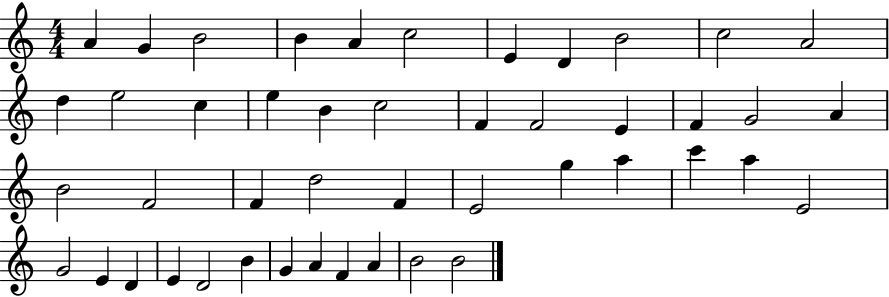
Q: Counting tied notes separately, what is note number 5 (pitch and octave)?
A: A4